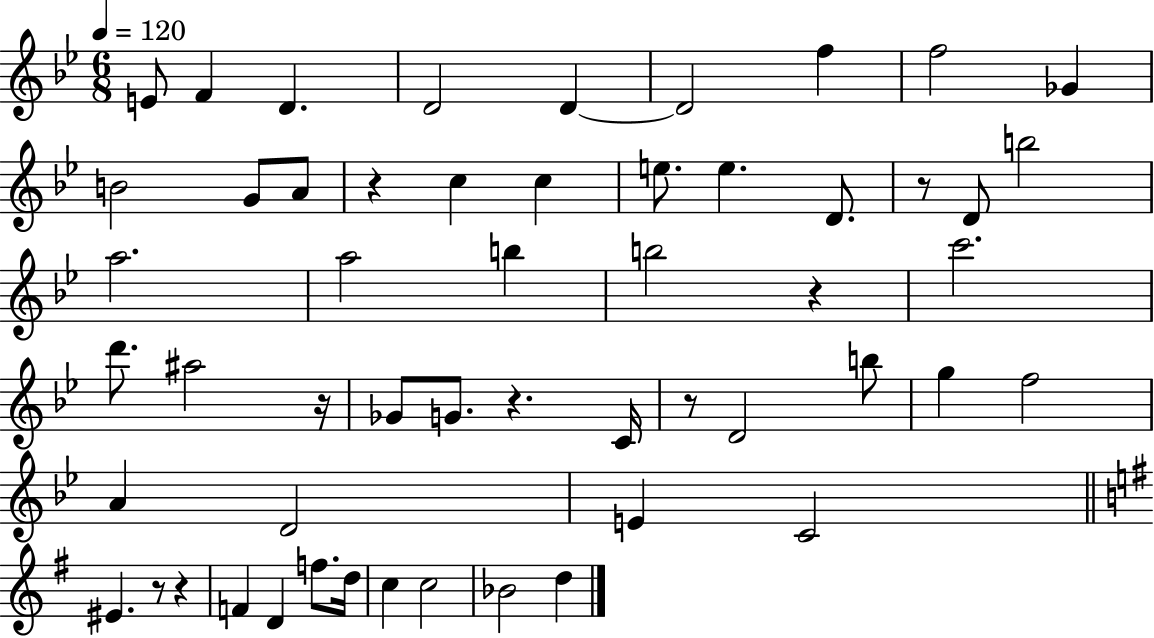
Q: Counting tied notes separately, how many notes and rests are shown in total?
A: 54